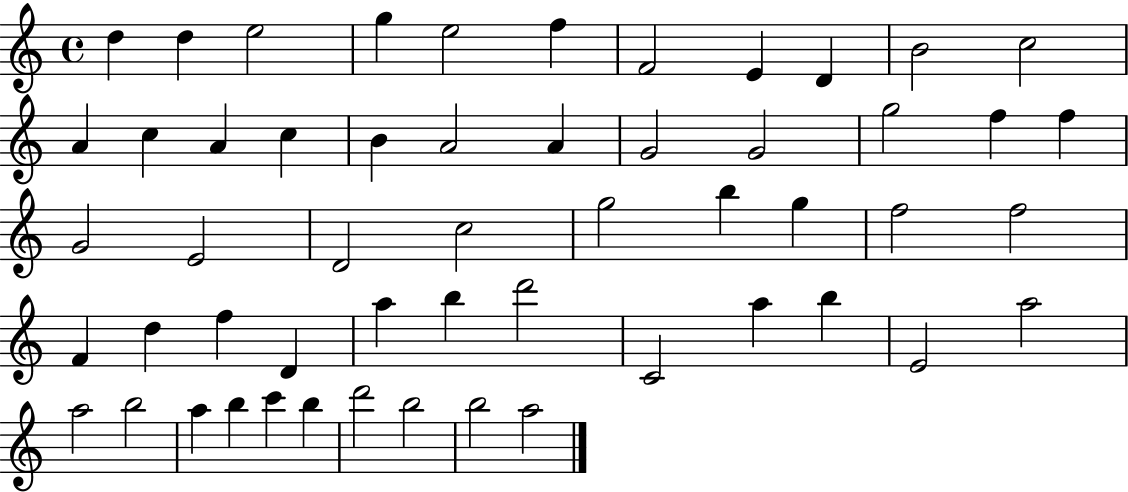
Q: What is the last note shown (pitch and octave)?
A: A5